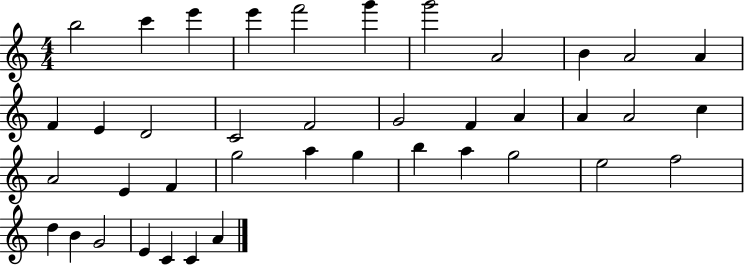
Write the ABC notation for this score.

X:1
T:
M:4/4
L:1/8
K:C
b4 c'2 e'2 | e'2 f'4 g'2 | g'4 A4 | B2 A4 A2 |
F2 E2 D4 | C4 F4 | G4 F2 A2 | A2 A4 c2 |
A4 E2 F2 | g4 a2 g2 | b2 a2 g4 | e4 f4 |
d2 B2 G4 | E2 C2 C2 A2 |]